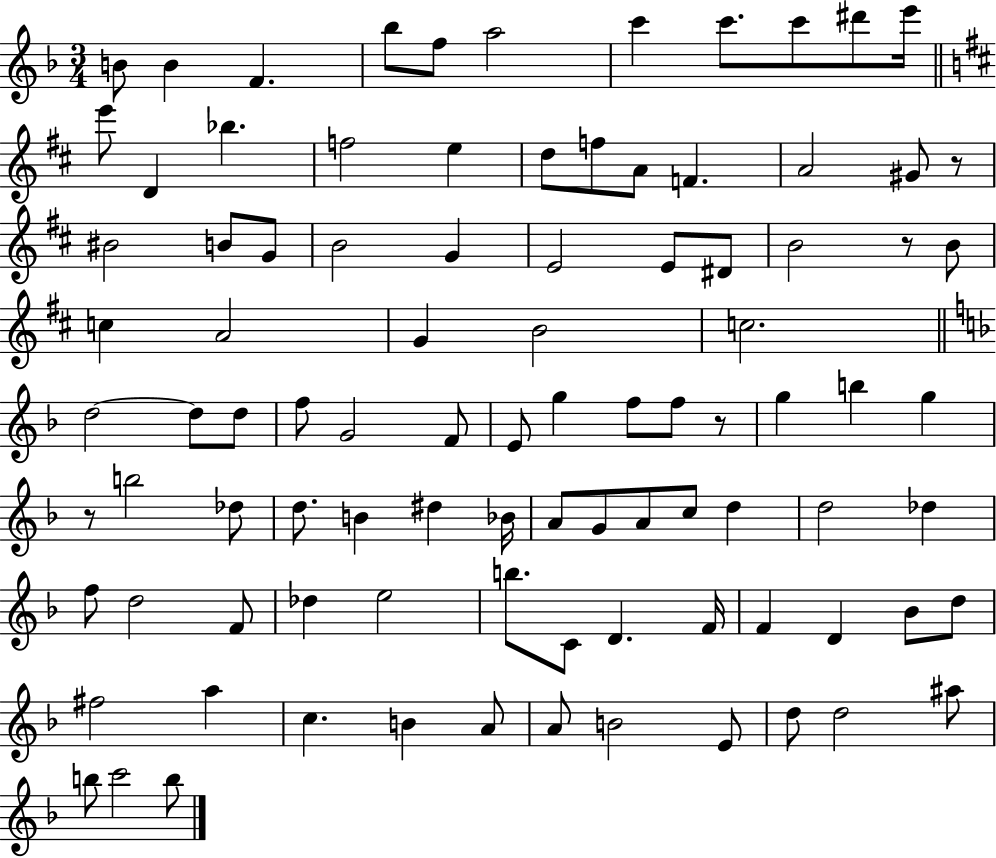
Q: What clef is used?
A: treble